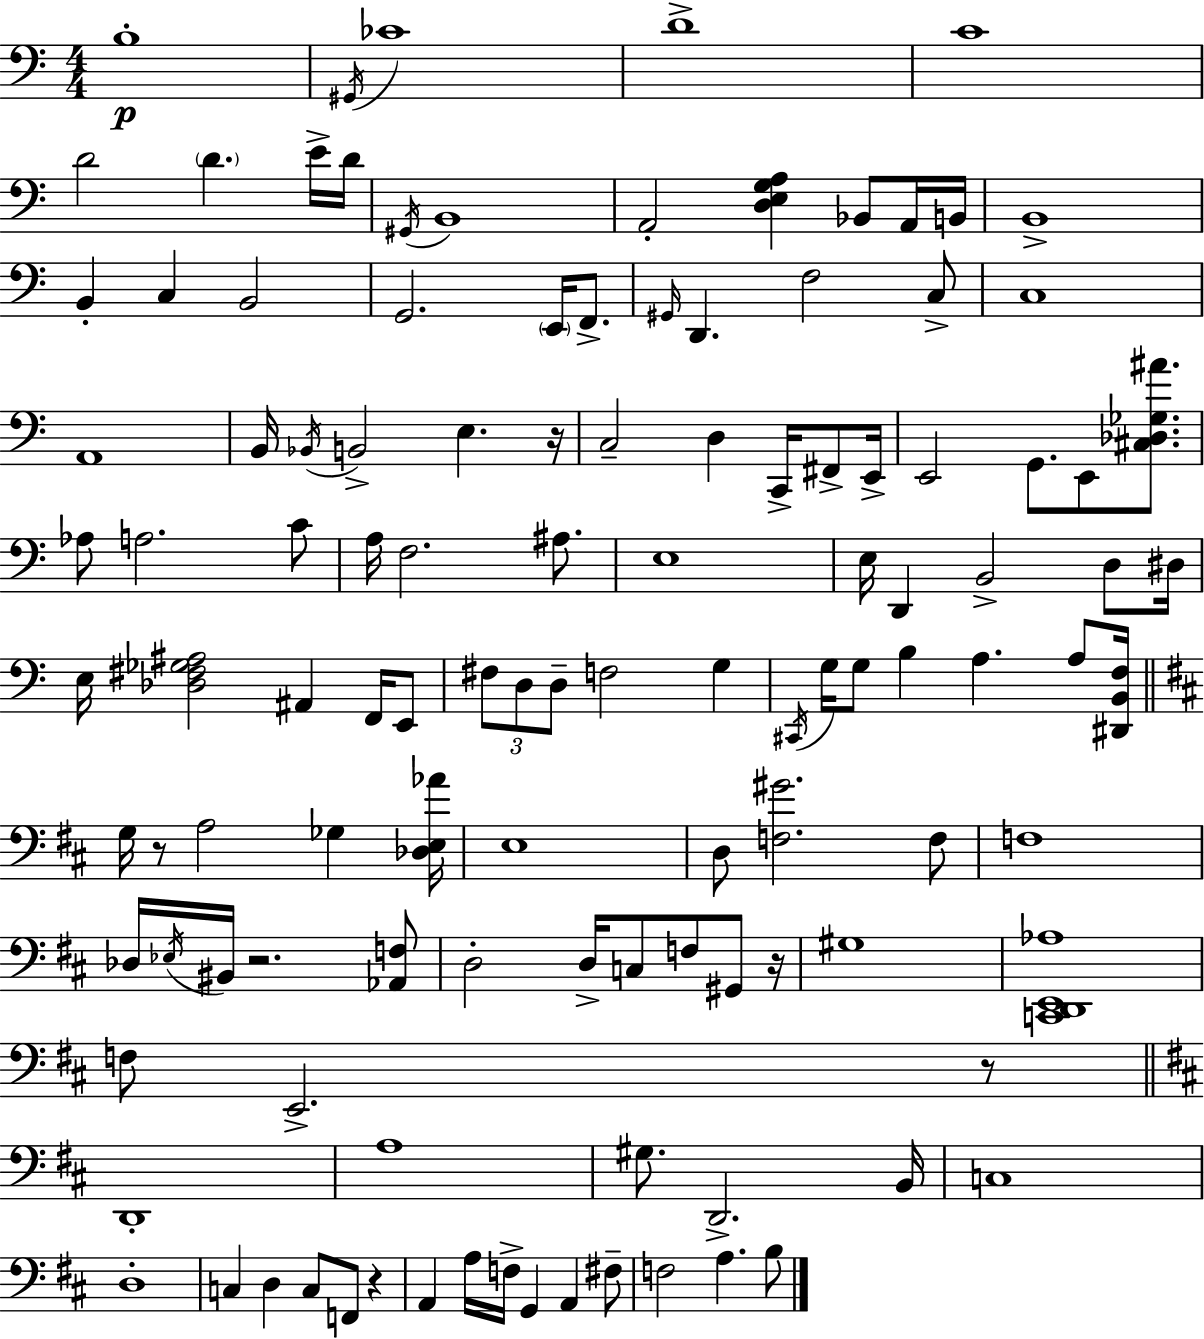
B3/w {G#2/s} Cb4/w D4/w C4/w D4/h D4/q. E4/s D4/s {G#2/s} B2/w A2/h [D3,E3,G3,A3]/q Bb2/e A2/s B2/s B2/w B2/q C3/q B2/h G2/h. E2/s F2/e. {G#2/s} D2/q. F3/h C3/e C3/w A2/w B2/s {Bb2/s} B2/h E3/q. R/s C3/h D3/q C2/s F#2/e E2/s E2/h G2/e. E2/e [C#3,Db3,Gb3,A#4]/e. Ab3/e A3/h. C4/e A3/s F3/h. A#3/e. E3/w E3/s D2/q B2/h D3/e D#3/s E3/s [Db3,F#3,Gb3,A#3]/h A#2/q F2/s E2/e 3(F#3/e D3/e D3/e) F3/h G3/q {C#2/s} G3/s G3/e B3/q A3/q. A3/e [D#2,B2,F3]/s G3/s R/e A3/h Gb3/q [Db3,E3,Ab4]/s E3/w D3/e [F3,G#4]/h. F3/e F3/w Db3/s {Eb3/s} B#2/s R/h. [Ab2,F3]/e D3/h D3/s C3/e F3/e G#2/e R/s G#3/w [C2,D2,E2,Ab3]/w F3/e E2/h. R/e D2/w A3/w G#3/e. D2/h. B2/s C3/w D3/w C3/q D3/q C3/e F2/e R/q A2/q A3/s F3/s G2/q A2/q F#3/e F3/h A3/q. B3/e